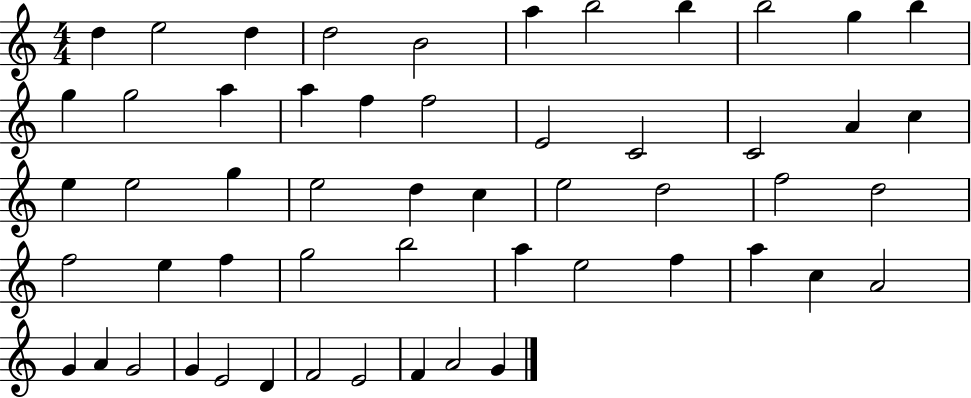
X:1
T:
M:4/4
L:1/8
K:C
d2 e4 d2 | d4 B4 | a2 b4 b2 | b4 g2 b2 |
g2 g4 a2 | a2 f2 f4 | E4 C4 | C4 A2 c2 |
e2 e4 g2 | e4 d2 c2 | e4 d4 | f4 d4 |
f4 e2 f2 | g4 b4 | a2 e4 f2 | a2 c2 A4 |
G2 A2 G4 | G2 E4 D2 | F4 E4 | F2 A4 G2 |]